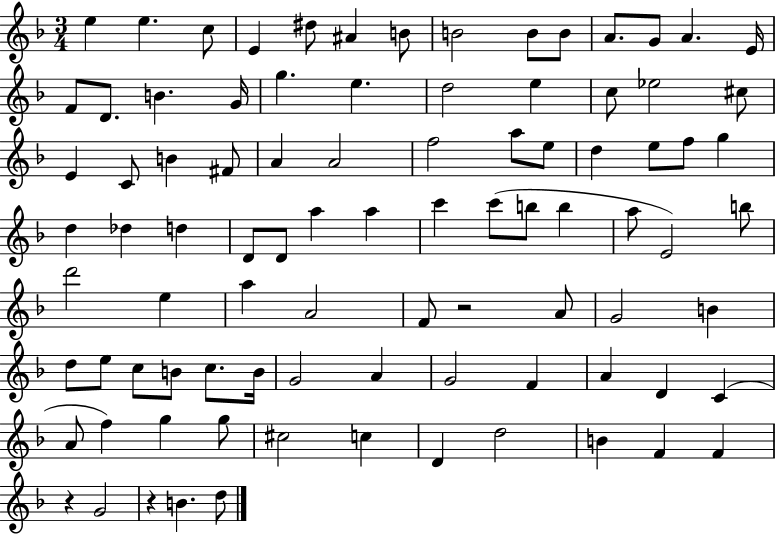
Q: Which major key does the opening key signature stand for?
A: F major